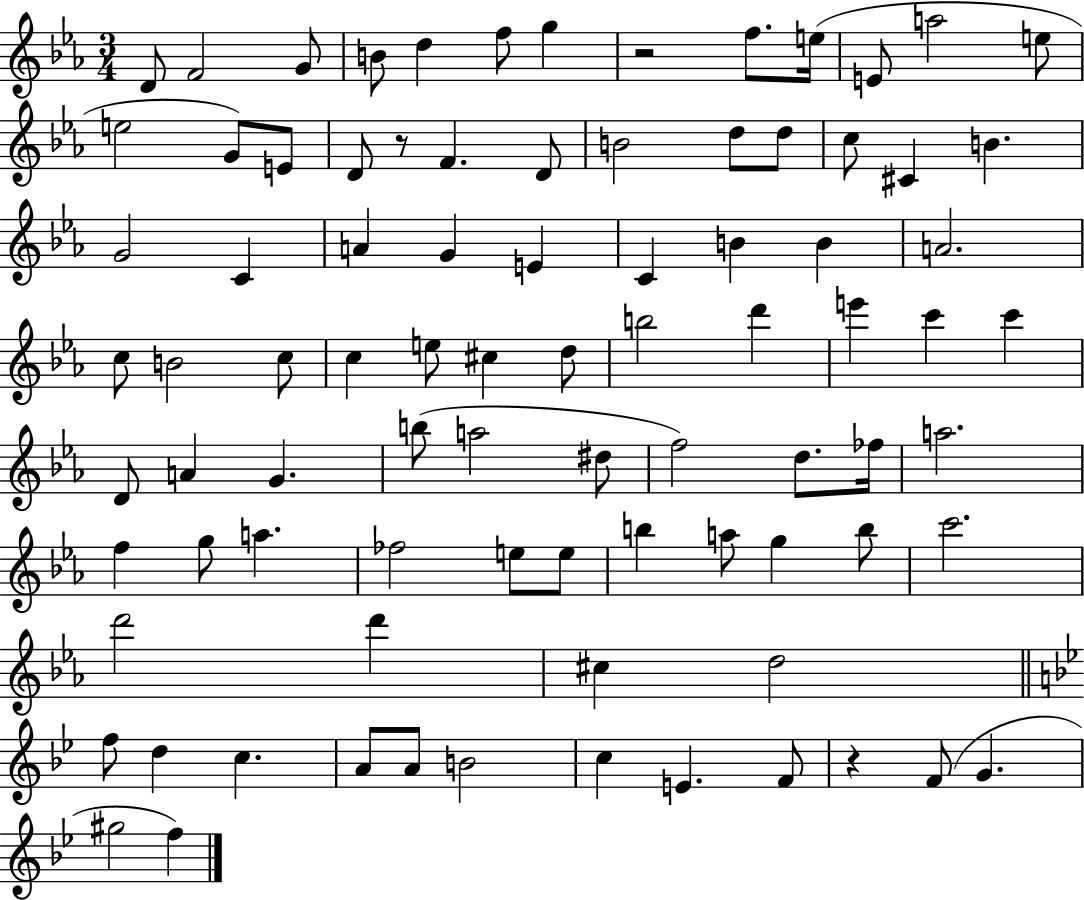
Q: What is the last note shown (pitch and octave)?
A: F5